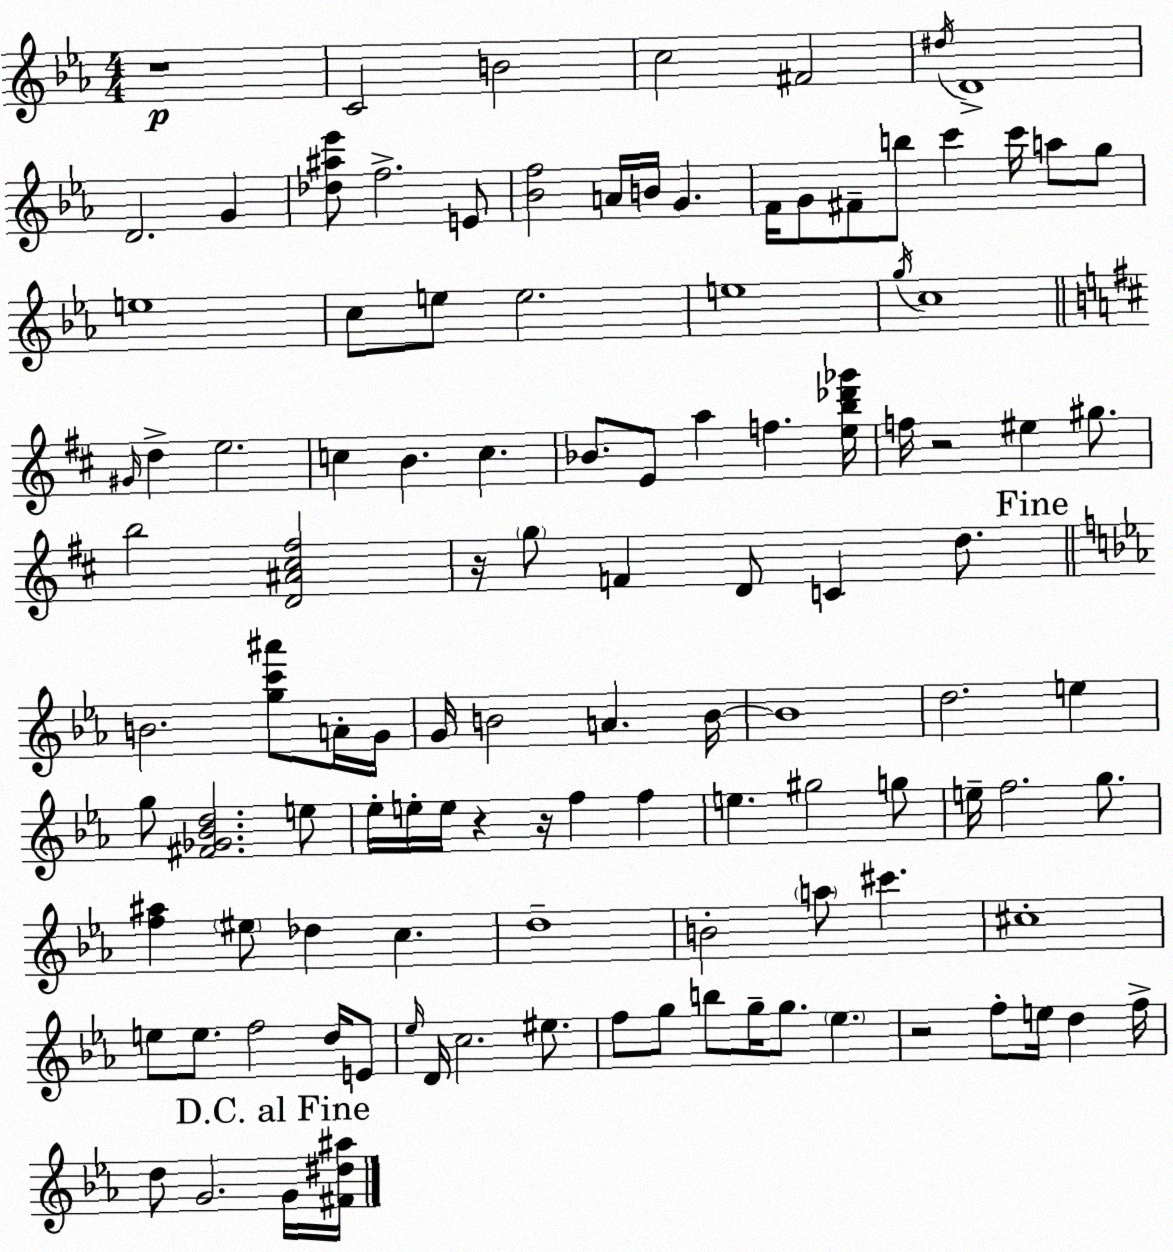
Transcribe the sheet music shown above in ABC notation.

X:1
T:
M:4/4
L:1/8
K:Eb
!p!z8 | C4 =B4 | c4 ^F4 | {/^d/2} !accent!=D8 |
D6 G2 | [_d^ae'] !accent!f6 =E | [Bf]4 =A/2 =B/2 G3 | F/2 G !tenuto!^F =b c'2 c'/2 =a g |
=e8 | c =e =e6 | =e8 | {/g/2} c8 ||
K:Bm
{^G/2} !accent!d2 e6 | =c2 B3 =c3 | _B3/2 E a2 =f3 [e=b_d'_g']/2 | =f/2 z4 ^e2 ^g3/2 |
b4 [D^Acf]4 | z/2 g =F2 D =C2 d3/2 "^Fine"||
K:Eb
=B6 [gc'^a'] .=A/2 G/2 | G/2 =B4 =A3 =B/2- | =B8 | d6 =e2 |
g [^F_GBd]6 =e | .e/2 .=e/2 =e/2 z2 z/2 f2 f2 | =e3 ^g4 =g | !tenuto!=e/2 f6 g3/2 |
[f^a]2 ^e _d2 c3 | !tenuto!d8 | .=B4 =a ^c'3 | .^c8 |
=e =e3/2 f4 d/2 =E | {e/2} D/2 c6 ^e3/2 | f g =b !tenuto!g/2 g3/2 e3 | z4 .f =e/2 d2 !accent!f/2 |
d G6 G/2 [^F^d^a]/2 "^D.C. al Fine"|]